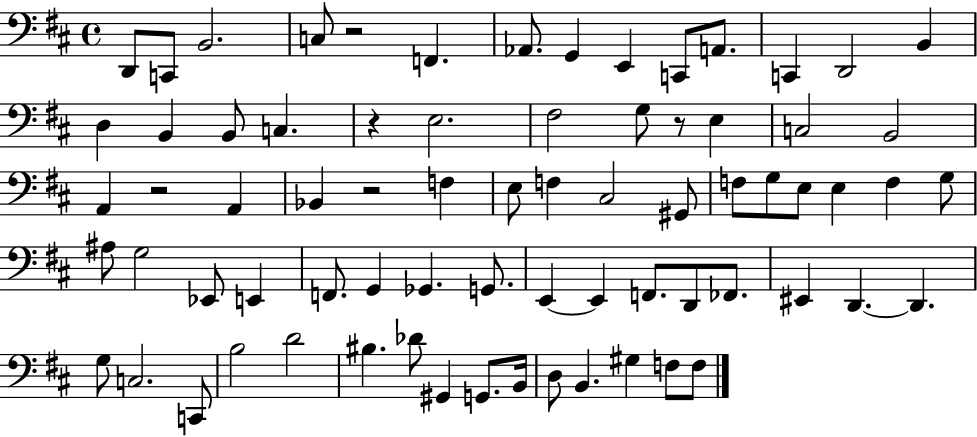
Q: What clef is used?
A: bass